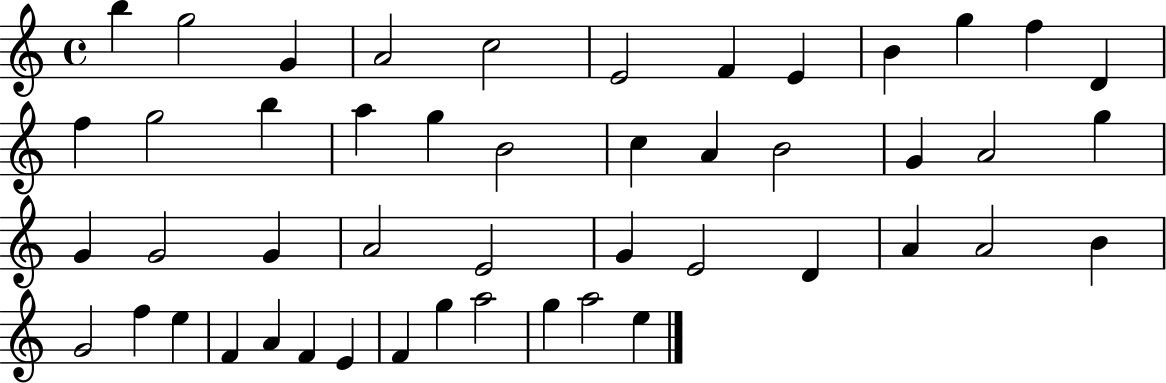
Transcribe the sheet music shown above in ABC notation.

X:1
T:
M:C
L:1/8
K:C
b2 g4 G2 | A4 c4 | E4 F2 E2 | B2 g2 f2 D2 |
f2 g4 b2 | a2 g2 B4 | c2 A2 B4 | G2 A4 g2 |
G2 G4 G2 | A4 E4 | G2 E4 D2 | A2 A4 B2 |
G4 f2 e2 | F2 A2 F2 E2 | F2 g2 a4 | g2 a4 e2 |]